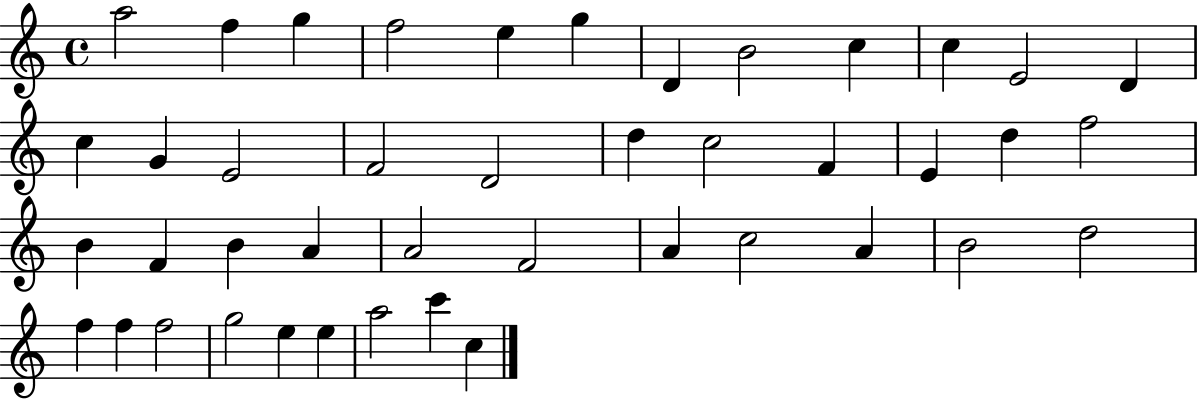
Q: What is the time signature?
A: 4/4